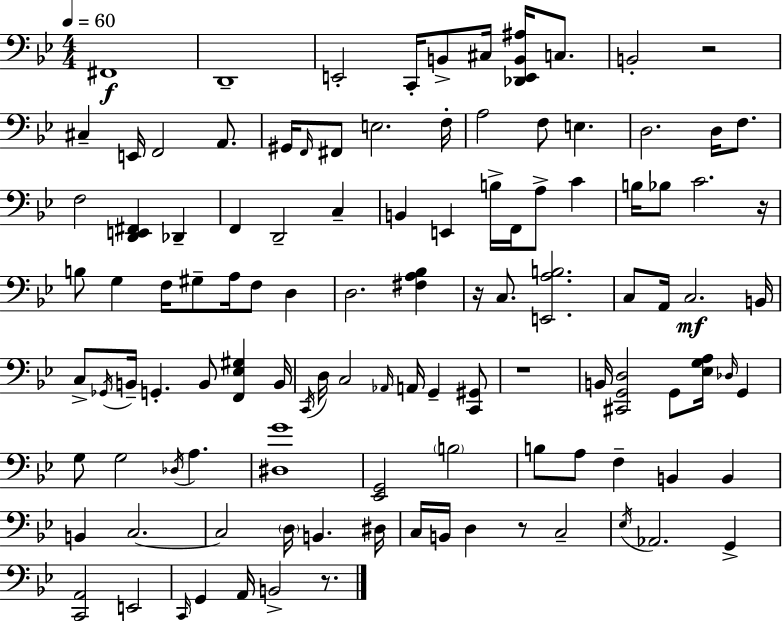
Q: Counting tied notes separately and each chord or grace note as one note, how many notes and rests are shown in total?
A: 111